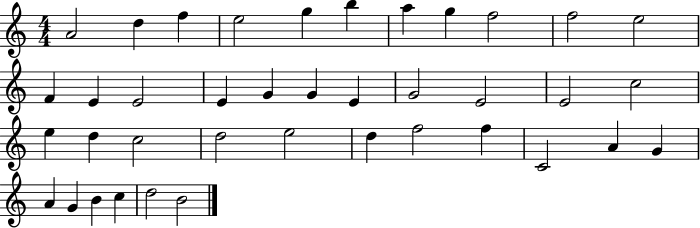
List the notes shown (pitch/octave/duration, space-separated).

A4/h D5/q F5/q E5/h G5/q B5/q A5/q G5/q F5/h F5/h E5/h F4/q E4/q E4/h E4/q G4/q G4/q E4/q G4/h E4/h E4/h C5/h E5/q D5/q C5/h D5/h E5/h D5/q F5/h F5/q C4/h A4/q G4/q A4/q G4/q B4/q C5/q D5/h B4/h